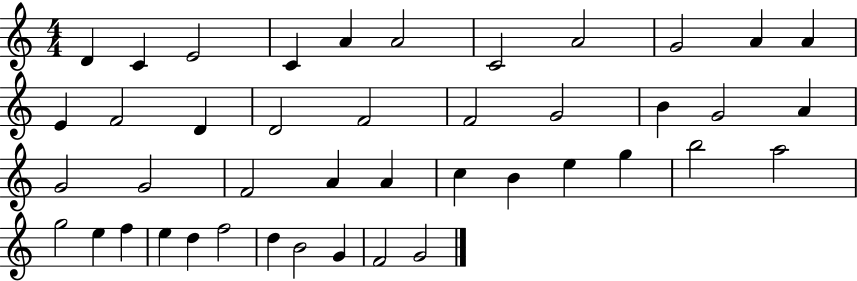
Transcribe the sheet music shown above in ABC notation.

X:1
T:
M:4/4
L:1/8
K:C
D2 C2 E4 | C2 A2 A4 | C4 A4 | G4 A2 A2 |
E2 F4 D2 | D4 F4 | F4 G4 | B2 G4 A2 |
G4 G4 | F4 A2 A2 | c2 B2 e2 g2 | b4 a4 |
g4 e2 f2 | e2 d2 f4 | d2 B4 G2 | F4 G4 |]